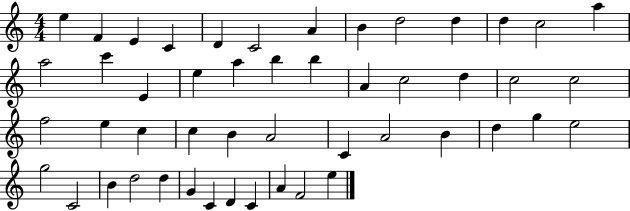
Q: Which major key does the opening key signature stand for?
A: C major